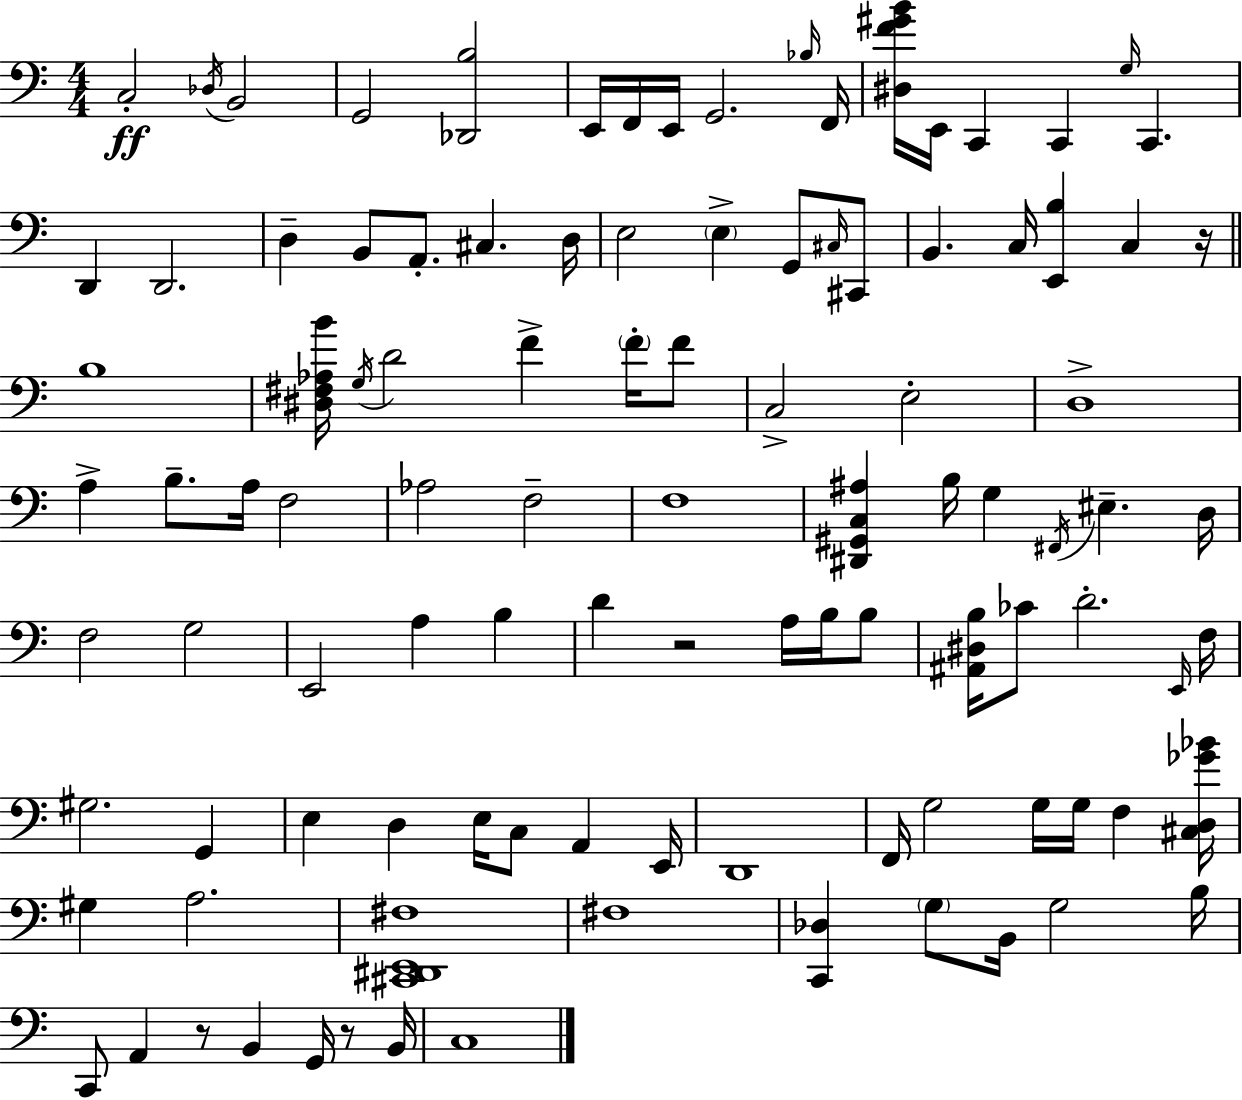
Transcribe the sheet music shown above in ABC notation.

X:1
T:
M:4/4
L:1/8
K:Am clef=bass
!ff!.C,4 {/_D,/2} B,,4 | G,,4 [_D,,B,]4 | E,,/2 F,,/2 E,,/2 G,,6 {_B,/2} F,,/2 | [^D,F^GB]/2 E,,/2 C,,2 C,,2 {=G,/2} C,,3 |
D,,2 D,,6 | !tenuto!D,2 B,, .A,,3/2 ^C,3 D,/2 | E,4 !accent!E,2 G,, {^C,/2} ^C,, | B,,3 C,/2 [E,,B,]2 C,2 z/2 ||
K:C clef=bass
B,8 | [^D,^F,_A,B]/2 {/G,/2} =D4 !accent!=F2 .=F/2 =F | !accent!C,4 .E,4 | !accent!D,8 |
!accent!A,2 !tenuto!B,3/2 A,/2 F,4 | _A,4 !tenuto!F,4 | F,8 | [^D,,^G,,C,^A,]2 B,/2 =G,2 {/^F,,/2} !tenuto!^E,3 =D,/2 |
F,4 G,4 | E,,4 A,2 B,2 | D2 z4 A,/2 B,/2 B, | [^A,,^D,B,]/2 _C .=D6 {E,,/2} F,/2 |
^G,6 =G,,2 | E,2 D,2 E,/2 C, A,,2 E,,/2 | D,,8 | F,,/2 G,4 G,/2 G,/2 F,2 [^C,D,_G_B]/2 |
^G,2 A,6 | [^C,,^D,,E,,^F,]8 | ^F,8 | [C,,_D,]2 G, B,,/2 G,4 B,/2 |
C,, A,,2 z B,,2 G,,/2 z B,,/2 | C,8 |]